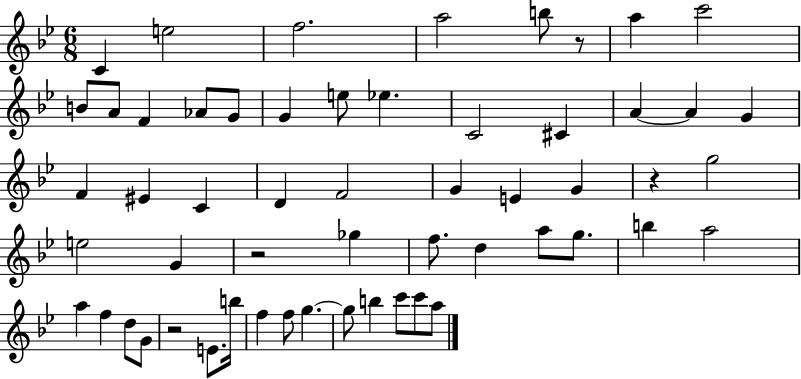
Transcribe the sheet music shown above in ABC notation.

X:1
T:
M:6/8
L:1/8
K:Bb
C2 =e4 | f6 | a4 =b z | a2 c'4 |
=B A F2 _A G | G2 =e _e3 | C4 ^C2 | A2- A2 G2 |
F2 ^E2 C2 | D2 F4 | G2 =E2 G2 | z2 g4 |
=e4 G2 | z4 _g2 | f3/2 d2 a g3/2 | =b2 a4 |
a2 f2 d G | z4 =E3/2 =b/2 | f2 f g3- | g =b2 c' c' a |]